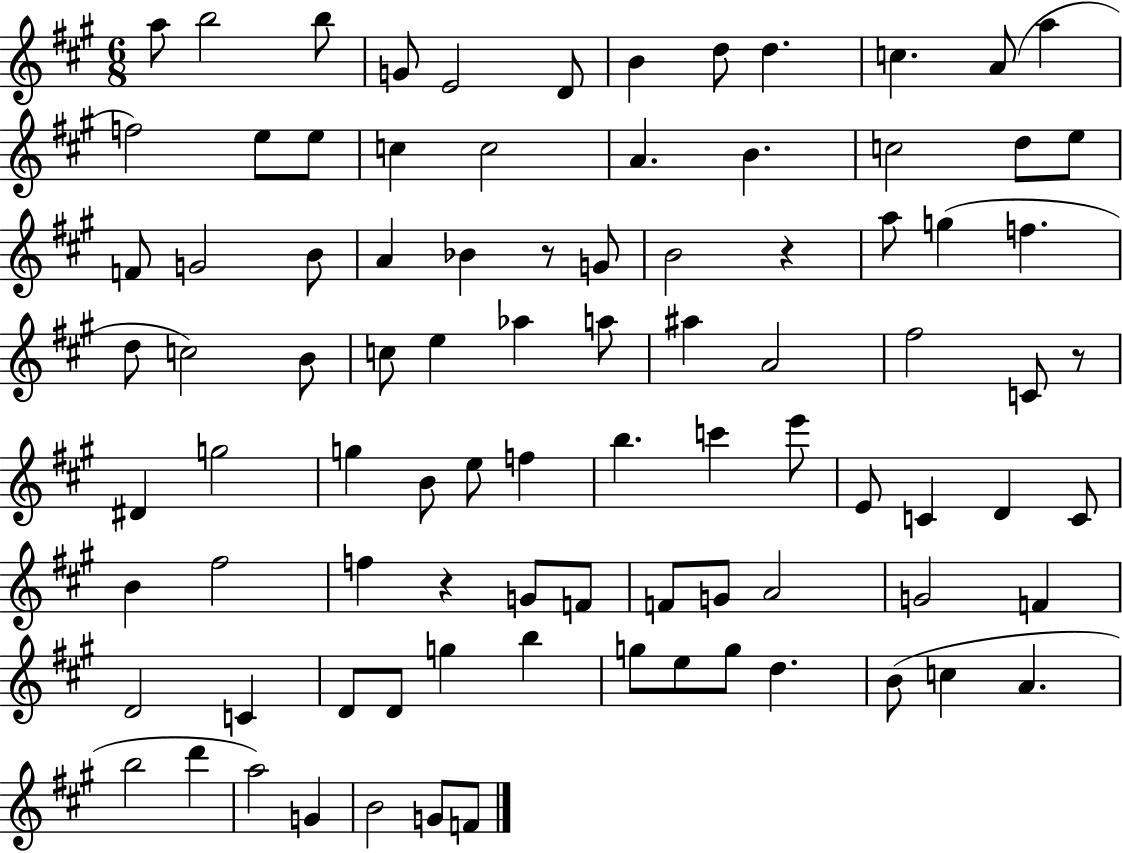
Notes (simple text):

A5/e B5/h B5/e G4/e E4/h D4/e B4/q D5/e D5/q. C5/q. A4/e A5/q F5/h E5/e E5/e C5/q C5/h A4/q. B4/q. C5/h D5/e E5/e F4/e G4/h B4/e A4/q Bb4/q R/e G4/e B4/h R/q A5/e G5/q F5/q. D5/e C5/h B4/e C5/e E5/q Ab5/q A5/e A#5/q A4/h F#5/h C4/e R/e D#4/q G5/h G5/q B4/e E5/e F5/q B5/q. C6/q E6/e E4/e C4/q D4/q C4/e B4/q F#5/h F5/q R/q G4/e F4/e F4/e G4/e A4/h G4/h F4/q D4/h C4/q D4/e D4/e G5/q B5/q G5/e E5/e G5/e D5/q. B4/e C5/q A4/q. B5/h D6/q A5/h G4/q B4/h G4/e F4/e